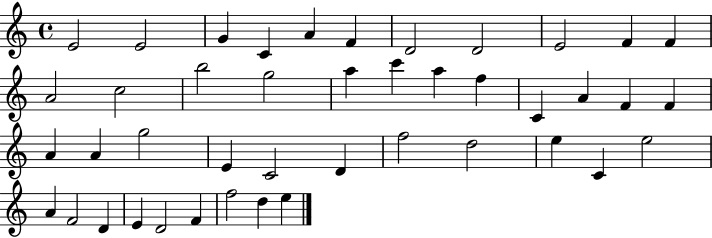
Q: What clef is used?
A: treble